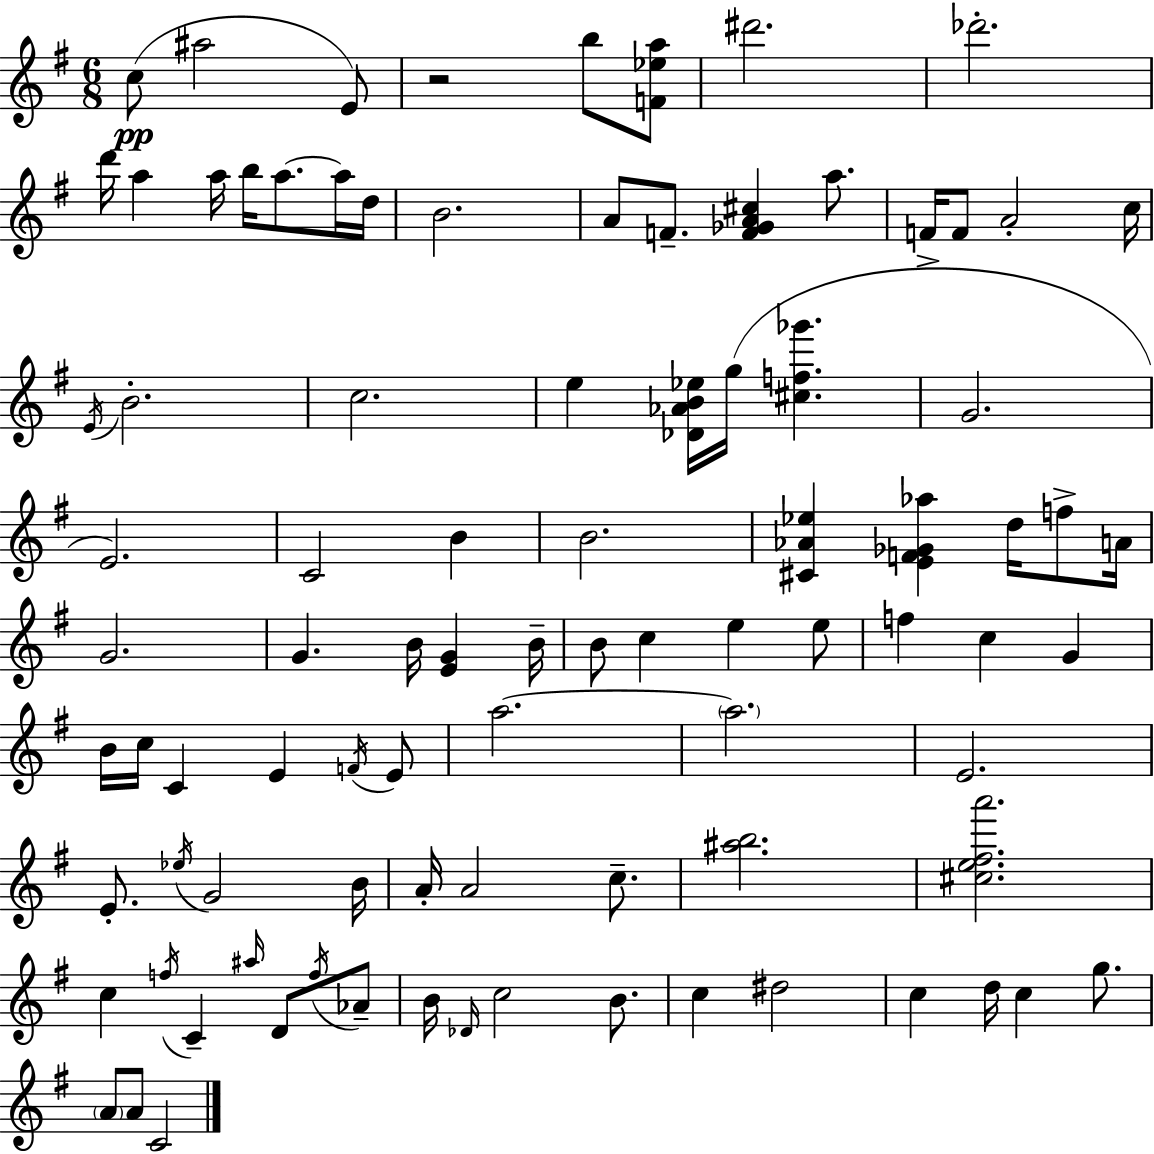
C5/e A#5/h E4/e R/h B5/e [F4,Eb5,A5]/e D#6/h. Db6/h. D6/s A5/q A5/s B5/s A5/e. A5/s D5/s B4/h. A4/e F4/e. [F4,Gb4,A4,C#5]/q A5/e. F4/s F4/e A4/h C5/s {E4/s} B4/h. C5/h. E5/q [Db4,Ab4,B4,Eb5]/s G5/s [C#5,F5,Gb6]/q. G4/h. E4/h. C4/h B4/q B4/h. [C#4,Ab4,Eb5]/q [E4,F4,Gb4,Ab5]/q D5/s F5/e A4/s G4/h. G4/q. B4/s [E4,G4]/q B4/s B4/e C5/q E5/q E5/e F5/q C5/q G4/q B4/s C5/s C4/q E4/q {F4/s} E4/e A5/h. A5/h. E4/h. E4/e. {Eb5/s} G4/h B4/s A4/s A4/h C5/e. [A#5,B5]/h. [C#5,E5,F#5,A6]/h. C5/q {F5/s} C4/q {A#5/s} D4/e {F5/s} Ab4/e B4/s {Db4/s} C5/h B4/e. C5/q D#5/h C5/q D5/s C5/q G5/e. A4/e A4/e C4/h